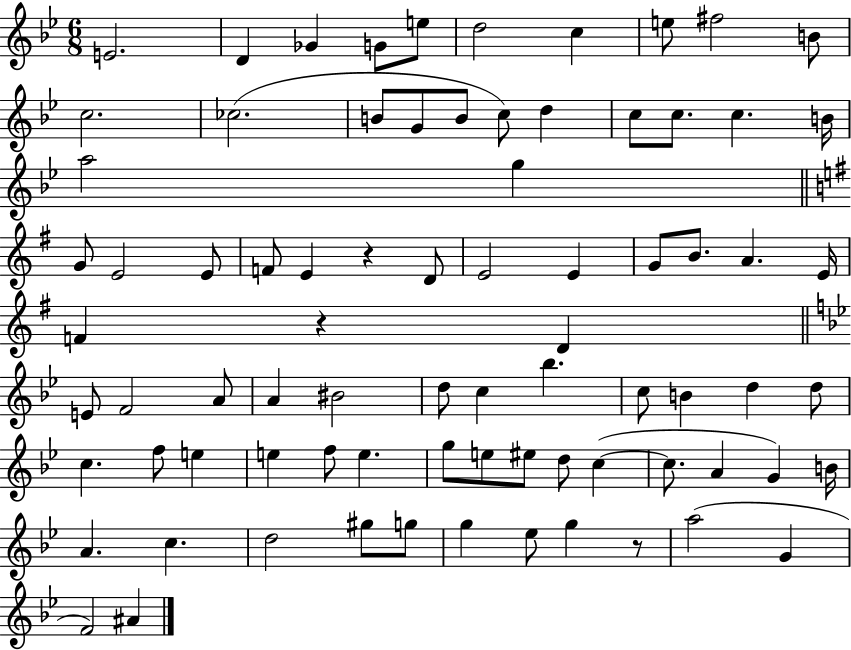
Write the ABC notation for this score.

X:1
T:
M:6/8
L:1/8
K:Bb
=E6 | D2 _G2 =G =e | d4 c2 | =e ^f4 =B |
c6 | (_c6 | =B G =B c) d2 | c c3/2 c3 =B/2 |
a4 g2 ||
K:G
G E4 E | =F E2 z2 D | E4 E2 | G B3/2 A3 E/2 |
=F2 z2 D2 ||
K:Bb
=E F4 A | A2 ^B4 | d c2 b3 | c =B2 d2 d |
c3 f =e2 | =e2 f =e3 | g =e ^e d (c2- | c3/2 A2 G2) =B/2 |
A3 c3 | d4 ^g =g | g2 e g2 z | (a4 G2 |
F4) ^A2 |]